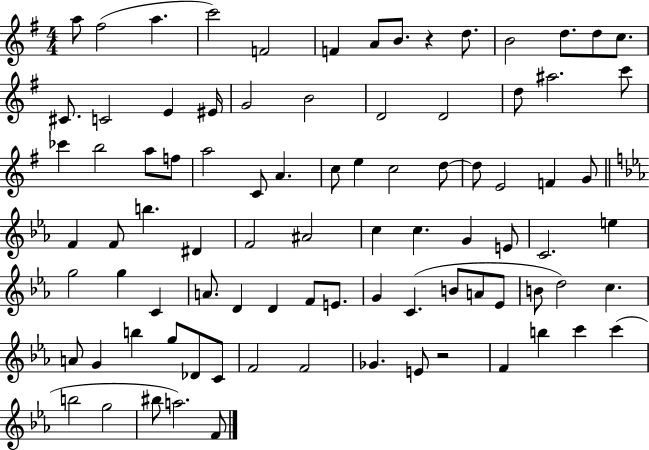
X:1
T:
M:4/4
L:1/8
K:G
a (f4 a3 | c'4) =F4 | =F2 A B3/2 z2 d3/2 | B4 d3/2 d c3/2 |
^C3/2 =C4 E2 ^E/2 | G4 B4 | D4 D4 | d ^a6 c' |
_c'2 b4 a =f | a4 C A3 | c e2 c4 d- | d E4 =F2 G ||
K:Cm
F2 F =b3 ^D2 | F4 ^A4 | c2 c3 G2 =E | C6 =e2 |
g4 g2 C2 | =A3/2 D2 D2 F =E3/2 | G2 (C3 =B =A E | =B d4) c3 |
=A G2 =b2 g _D C | F4 F4 | _G3 =E z4 | F2 =b2 c'2 (c'2 |
=b4 g4 | ^b =a6) F |]